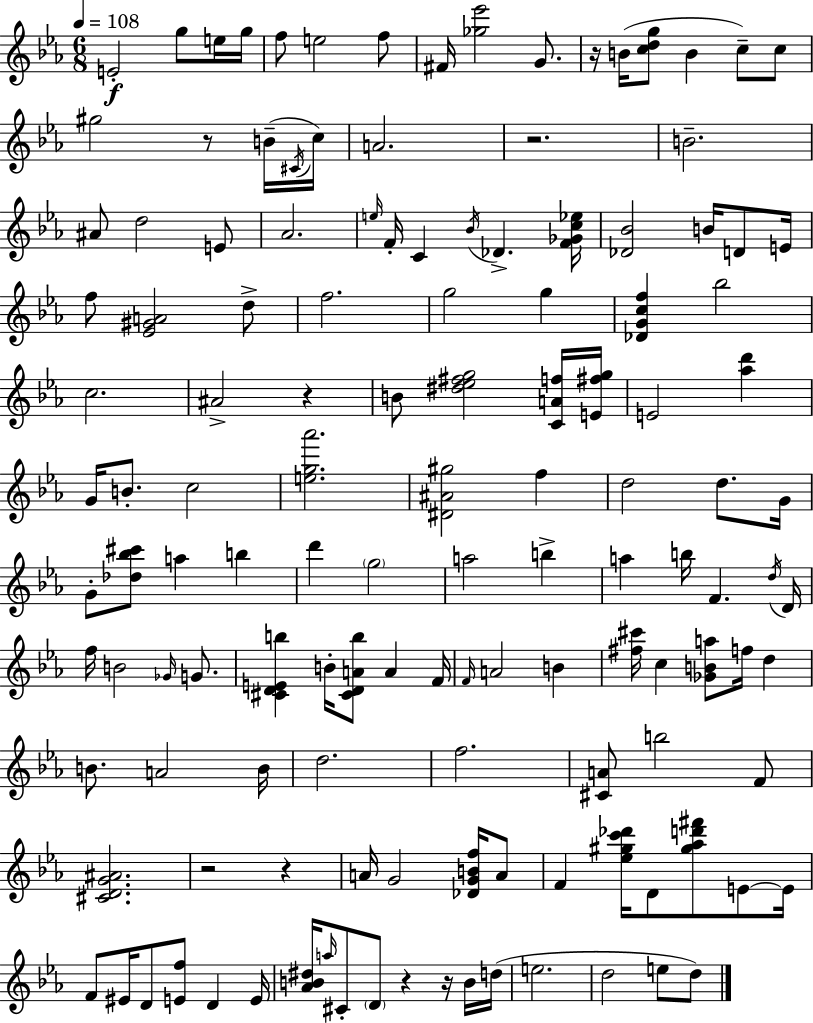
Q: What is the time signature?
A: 6/8